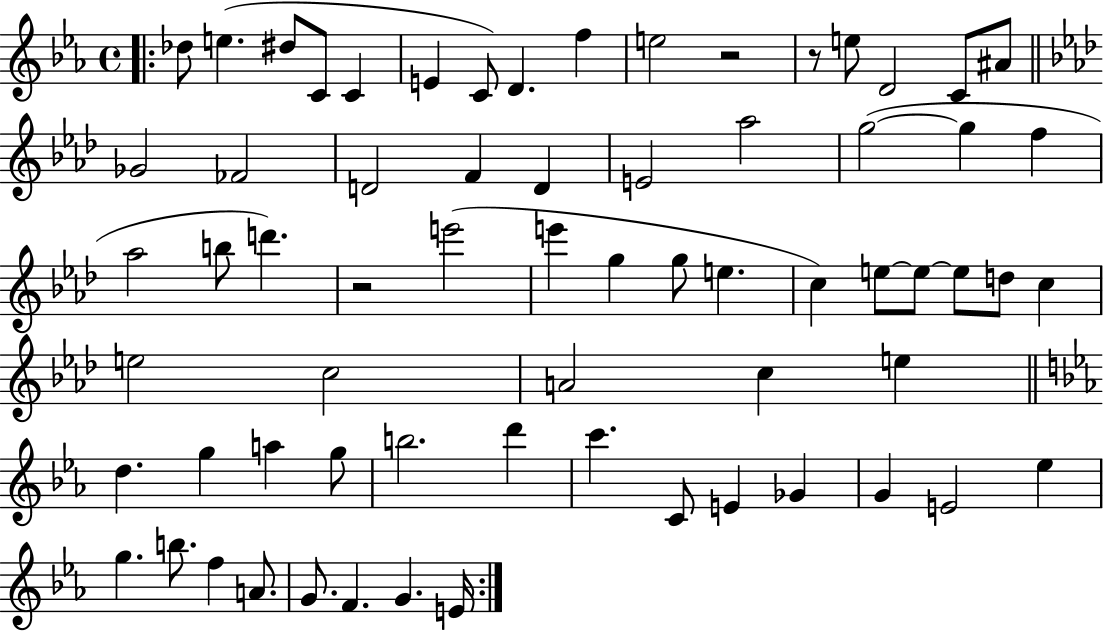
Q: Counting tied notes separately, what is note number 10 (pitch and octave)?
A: E5